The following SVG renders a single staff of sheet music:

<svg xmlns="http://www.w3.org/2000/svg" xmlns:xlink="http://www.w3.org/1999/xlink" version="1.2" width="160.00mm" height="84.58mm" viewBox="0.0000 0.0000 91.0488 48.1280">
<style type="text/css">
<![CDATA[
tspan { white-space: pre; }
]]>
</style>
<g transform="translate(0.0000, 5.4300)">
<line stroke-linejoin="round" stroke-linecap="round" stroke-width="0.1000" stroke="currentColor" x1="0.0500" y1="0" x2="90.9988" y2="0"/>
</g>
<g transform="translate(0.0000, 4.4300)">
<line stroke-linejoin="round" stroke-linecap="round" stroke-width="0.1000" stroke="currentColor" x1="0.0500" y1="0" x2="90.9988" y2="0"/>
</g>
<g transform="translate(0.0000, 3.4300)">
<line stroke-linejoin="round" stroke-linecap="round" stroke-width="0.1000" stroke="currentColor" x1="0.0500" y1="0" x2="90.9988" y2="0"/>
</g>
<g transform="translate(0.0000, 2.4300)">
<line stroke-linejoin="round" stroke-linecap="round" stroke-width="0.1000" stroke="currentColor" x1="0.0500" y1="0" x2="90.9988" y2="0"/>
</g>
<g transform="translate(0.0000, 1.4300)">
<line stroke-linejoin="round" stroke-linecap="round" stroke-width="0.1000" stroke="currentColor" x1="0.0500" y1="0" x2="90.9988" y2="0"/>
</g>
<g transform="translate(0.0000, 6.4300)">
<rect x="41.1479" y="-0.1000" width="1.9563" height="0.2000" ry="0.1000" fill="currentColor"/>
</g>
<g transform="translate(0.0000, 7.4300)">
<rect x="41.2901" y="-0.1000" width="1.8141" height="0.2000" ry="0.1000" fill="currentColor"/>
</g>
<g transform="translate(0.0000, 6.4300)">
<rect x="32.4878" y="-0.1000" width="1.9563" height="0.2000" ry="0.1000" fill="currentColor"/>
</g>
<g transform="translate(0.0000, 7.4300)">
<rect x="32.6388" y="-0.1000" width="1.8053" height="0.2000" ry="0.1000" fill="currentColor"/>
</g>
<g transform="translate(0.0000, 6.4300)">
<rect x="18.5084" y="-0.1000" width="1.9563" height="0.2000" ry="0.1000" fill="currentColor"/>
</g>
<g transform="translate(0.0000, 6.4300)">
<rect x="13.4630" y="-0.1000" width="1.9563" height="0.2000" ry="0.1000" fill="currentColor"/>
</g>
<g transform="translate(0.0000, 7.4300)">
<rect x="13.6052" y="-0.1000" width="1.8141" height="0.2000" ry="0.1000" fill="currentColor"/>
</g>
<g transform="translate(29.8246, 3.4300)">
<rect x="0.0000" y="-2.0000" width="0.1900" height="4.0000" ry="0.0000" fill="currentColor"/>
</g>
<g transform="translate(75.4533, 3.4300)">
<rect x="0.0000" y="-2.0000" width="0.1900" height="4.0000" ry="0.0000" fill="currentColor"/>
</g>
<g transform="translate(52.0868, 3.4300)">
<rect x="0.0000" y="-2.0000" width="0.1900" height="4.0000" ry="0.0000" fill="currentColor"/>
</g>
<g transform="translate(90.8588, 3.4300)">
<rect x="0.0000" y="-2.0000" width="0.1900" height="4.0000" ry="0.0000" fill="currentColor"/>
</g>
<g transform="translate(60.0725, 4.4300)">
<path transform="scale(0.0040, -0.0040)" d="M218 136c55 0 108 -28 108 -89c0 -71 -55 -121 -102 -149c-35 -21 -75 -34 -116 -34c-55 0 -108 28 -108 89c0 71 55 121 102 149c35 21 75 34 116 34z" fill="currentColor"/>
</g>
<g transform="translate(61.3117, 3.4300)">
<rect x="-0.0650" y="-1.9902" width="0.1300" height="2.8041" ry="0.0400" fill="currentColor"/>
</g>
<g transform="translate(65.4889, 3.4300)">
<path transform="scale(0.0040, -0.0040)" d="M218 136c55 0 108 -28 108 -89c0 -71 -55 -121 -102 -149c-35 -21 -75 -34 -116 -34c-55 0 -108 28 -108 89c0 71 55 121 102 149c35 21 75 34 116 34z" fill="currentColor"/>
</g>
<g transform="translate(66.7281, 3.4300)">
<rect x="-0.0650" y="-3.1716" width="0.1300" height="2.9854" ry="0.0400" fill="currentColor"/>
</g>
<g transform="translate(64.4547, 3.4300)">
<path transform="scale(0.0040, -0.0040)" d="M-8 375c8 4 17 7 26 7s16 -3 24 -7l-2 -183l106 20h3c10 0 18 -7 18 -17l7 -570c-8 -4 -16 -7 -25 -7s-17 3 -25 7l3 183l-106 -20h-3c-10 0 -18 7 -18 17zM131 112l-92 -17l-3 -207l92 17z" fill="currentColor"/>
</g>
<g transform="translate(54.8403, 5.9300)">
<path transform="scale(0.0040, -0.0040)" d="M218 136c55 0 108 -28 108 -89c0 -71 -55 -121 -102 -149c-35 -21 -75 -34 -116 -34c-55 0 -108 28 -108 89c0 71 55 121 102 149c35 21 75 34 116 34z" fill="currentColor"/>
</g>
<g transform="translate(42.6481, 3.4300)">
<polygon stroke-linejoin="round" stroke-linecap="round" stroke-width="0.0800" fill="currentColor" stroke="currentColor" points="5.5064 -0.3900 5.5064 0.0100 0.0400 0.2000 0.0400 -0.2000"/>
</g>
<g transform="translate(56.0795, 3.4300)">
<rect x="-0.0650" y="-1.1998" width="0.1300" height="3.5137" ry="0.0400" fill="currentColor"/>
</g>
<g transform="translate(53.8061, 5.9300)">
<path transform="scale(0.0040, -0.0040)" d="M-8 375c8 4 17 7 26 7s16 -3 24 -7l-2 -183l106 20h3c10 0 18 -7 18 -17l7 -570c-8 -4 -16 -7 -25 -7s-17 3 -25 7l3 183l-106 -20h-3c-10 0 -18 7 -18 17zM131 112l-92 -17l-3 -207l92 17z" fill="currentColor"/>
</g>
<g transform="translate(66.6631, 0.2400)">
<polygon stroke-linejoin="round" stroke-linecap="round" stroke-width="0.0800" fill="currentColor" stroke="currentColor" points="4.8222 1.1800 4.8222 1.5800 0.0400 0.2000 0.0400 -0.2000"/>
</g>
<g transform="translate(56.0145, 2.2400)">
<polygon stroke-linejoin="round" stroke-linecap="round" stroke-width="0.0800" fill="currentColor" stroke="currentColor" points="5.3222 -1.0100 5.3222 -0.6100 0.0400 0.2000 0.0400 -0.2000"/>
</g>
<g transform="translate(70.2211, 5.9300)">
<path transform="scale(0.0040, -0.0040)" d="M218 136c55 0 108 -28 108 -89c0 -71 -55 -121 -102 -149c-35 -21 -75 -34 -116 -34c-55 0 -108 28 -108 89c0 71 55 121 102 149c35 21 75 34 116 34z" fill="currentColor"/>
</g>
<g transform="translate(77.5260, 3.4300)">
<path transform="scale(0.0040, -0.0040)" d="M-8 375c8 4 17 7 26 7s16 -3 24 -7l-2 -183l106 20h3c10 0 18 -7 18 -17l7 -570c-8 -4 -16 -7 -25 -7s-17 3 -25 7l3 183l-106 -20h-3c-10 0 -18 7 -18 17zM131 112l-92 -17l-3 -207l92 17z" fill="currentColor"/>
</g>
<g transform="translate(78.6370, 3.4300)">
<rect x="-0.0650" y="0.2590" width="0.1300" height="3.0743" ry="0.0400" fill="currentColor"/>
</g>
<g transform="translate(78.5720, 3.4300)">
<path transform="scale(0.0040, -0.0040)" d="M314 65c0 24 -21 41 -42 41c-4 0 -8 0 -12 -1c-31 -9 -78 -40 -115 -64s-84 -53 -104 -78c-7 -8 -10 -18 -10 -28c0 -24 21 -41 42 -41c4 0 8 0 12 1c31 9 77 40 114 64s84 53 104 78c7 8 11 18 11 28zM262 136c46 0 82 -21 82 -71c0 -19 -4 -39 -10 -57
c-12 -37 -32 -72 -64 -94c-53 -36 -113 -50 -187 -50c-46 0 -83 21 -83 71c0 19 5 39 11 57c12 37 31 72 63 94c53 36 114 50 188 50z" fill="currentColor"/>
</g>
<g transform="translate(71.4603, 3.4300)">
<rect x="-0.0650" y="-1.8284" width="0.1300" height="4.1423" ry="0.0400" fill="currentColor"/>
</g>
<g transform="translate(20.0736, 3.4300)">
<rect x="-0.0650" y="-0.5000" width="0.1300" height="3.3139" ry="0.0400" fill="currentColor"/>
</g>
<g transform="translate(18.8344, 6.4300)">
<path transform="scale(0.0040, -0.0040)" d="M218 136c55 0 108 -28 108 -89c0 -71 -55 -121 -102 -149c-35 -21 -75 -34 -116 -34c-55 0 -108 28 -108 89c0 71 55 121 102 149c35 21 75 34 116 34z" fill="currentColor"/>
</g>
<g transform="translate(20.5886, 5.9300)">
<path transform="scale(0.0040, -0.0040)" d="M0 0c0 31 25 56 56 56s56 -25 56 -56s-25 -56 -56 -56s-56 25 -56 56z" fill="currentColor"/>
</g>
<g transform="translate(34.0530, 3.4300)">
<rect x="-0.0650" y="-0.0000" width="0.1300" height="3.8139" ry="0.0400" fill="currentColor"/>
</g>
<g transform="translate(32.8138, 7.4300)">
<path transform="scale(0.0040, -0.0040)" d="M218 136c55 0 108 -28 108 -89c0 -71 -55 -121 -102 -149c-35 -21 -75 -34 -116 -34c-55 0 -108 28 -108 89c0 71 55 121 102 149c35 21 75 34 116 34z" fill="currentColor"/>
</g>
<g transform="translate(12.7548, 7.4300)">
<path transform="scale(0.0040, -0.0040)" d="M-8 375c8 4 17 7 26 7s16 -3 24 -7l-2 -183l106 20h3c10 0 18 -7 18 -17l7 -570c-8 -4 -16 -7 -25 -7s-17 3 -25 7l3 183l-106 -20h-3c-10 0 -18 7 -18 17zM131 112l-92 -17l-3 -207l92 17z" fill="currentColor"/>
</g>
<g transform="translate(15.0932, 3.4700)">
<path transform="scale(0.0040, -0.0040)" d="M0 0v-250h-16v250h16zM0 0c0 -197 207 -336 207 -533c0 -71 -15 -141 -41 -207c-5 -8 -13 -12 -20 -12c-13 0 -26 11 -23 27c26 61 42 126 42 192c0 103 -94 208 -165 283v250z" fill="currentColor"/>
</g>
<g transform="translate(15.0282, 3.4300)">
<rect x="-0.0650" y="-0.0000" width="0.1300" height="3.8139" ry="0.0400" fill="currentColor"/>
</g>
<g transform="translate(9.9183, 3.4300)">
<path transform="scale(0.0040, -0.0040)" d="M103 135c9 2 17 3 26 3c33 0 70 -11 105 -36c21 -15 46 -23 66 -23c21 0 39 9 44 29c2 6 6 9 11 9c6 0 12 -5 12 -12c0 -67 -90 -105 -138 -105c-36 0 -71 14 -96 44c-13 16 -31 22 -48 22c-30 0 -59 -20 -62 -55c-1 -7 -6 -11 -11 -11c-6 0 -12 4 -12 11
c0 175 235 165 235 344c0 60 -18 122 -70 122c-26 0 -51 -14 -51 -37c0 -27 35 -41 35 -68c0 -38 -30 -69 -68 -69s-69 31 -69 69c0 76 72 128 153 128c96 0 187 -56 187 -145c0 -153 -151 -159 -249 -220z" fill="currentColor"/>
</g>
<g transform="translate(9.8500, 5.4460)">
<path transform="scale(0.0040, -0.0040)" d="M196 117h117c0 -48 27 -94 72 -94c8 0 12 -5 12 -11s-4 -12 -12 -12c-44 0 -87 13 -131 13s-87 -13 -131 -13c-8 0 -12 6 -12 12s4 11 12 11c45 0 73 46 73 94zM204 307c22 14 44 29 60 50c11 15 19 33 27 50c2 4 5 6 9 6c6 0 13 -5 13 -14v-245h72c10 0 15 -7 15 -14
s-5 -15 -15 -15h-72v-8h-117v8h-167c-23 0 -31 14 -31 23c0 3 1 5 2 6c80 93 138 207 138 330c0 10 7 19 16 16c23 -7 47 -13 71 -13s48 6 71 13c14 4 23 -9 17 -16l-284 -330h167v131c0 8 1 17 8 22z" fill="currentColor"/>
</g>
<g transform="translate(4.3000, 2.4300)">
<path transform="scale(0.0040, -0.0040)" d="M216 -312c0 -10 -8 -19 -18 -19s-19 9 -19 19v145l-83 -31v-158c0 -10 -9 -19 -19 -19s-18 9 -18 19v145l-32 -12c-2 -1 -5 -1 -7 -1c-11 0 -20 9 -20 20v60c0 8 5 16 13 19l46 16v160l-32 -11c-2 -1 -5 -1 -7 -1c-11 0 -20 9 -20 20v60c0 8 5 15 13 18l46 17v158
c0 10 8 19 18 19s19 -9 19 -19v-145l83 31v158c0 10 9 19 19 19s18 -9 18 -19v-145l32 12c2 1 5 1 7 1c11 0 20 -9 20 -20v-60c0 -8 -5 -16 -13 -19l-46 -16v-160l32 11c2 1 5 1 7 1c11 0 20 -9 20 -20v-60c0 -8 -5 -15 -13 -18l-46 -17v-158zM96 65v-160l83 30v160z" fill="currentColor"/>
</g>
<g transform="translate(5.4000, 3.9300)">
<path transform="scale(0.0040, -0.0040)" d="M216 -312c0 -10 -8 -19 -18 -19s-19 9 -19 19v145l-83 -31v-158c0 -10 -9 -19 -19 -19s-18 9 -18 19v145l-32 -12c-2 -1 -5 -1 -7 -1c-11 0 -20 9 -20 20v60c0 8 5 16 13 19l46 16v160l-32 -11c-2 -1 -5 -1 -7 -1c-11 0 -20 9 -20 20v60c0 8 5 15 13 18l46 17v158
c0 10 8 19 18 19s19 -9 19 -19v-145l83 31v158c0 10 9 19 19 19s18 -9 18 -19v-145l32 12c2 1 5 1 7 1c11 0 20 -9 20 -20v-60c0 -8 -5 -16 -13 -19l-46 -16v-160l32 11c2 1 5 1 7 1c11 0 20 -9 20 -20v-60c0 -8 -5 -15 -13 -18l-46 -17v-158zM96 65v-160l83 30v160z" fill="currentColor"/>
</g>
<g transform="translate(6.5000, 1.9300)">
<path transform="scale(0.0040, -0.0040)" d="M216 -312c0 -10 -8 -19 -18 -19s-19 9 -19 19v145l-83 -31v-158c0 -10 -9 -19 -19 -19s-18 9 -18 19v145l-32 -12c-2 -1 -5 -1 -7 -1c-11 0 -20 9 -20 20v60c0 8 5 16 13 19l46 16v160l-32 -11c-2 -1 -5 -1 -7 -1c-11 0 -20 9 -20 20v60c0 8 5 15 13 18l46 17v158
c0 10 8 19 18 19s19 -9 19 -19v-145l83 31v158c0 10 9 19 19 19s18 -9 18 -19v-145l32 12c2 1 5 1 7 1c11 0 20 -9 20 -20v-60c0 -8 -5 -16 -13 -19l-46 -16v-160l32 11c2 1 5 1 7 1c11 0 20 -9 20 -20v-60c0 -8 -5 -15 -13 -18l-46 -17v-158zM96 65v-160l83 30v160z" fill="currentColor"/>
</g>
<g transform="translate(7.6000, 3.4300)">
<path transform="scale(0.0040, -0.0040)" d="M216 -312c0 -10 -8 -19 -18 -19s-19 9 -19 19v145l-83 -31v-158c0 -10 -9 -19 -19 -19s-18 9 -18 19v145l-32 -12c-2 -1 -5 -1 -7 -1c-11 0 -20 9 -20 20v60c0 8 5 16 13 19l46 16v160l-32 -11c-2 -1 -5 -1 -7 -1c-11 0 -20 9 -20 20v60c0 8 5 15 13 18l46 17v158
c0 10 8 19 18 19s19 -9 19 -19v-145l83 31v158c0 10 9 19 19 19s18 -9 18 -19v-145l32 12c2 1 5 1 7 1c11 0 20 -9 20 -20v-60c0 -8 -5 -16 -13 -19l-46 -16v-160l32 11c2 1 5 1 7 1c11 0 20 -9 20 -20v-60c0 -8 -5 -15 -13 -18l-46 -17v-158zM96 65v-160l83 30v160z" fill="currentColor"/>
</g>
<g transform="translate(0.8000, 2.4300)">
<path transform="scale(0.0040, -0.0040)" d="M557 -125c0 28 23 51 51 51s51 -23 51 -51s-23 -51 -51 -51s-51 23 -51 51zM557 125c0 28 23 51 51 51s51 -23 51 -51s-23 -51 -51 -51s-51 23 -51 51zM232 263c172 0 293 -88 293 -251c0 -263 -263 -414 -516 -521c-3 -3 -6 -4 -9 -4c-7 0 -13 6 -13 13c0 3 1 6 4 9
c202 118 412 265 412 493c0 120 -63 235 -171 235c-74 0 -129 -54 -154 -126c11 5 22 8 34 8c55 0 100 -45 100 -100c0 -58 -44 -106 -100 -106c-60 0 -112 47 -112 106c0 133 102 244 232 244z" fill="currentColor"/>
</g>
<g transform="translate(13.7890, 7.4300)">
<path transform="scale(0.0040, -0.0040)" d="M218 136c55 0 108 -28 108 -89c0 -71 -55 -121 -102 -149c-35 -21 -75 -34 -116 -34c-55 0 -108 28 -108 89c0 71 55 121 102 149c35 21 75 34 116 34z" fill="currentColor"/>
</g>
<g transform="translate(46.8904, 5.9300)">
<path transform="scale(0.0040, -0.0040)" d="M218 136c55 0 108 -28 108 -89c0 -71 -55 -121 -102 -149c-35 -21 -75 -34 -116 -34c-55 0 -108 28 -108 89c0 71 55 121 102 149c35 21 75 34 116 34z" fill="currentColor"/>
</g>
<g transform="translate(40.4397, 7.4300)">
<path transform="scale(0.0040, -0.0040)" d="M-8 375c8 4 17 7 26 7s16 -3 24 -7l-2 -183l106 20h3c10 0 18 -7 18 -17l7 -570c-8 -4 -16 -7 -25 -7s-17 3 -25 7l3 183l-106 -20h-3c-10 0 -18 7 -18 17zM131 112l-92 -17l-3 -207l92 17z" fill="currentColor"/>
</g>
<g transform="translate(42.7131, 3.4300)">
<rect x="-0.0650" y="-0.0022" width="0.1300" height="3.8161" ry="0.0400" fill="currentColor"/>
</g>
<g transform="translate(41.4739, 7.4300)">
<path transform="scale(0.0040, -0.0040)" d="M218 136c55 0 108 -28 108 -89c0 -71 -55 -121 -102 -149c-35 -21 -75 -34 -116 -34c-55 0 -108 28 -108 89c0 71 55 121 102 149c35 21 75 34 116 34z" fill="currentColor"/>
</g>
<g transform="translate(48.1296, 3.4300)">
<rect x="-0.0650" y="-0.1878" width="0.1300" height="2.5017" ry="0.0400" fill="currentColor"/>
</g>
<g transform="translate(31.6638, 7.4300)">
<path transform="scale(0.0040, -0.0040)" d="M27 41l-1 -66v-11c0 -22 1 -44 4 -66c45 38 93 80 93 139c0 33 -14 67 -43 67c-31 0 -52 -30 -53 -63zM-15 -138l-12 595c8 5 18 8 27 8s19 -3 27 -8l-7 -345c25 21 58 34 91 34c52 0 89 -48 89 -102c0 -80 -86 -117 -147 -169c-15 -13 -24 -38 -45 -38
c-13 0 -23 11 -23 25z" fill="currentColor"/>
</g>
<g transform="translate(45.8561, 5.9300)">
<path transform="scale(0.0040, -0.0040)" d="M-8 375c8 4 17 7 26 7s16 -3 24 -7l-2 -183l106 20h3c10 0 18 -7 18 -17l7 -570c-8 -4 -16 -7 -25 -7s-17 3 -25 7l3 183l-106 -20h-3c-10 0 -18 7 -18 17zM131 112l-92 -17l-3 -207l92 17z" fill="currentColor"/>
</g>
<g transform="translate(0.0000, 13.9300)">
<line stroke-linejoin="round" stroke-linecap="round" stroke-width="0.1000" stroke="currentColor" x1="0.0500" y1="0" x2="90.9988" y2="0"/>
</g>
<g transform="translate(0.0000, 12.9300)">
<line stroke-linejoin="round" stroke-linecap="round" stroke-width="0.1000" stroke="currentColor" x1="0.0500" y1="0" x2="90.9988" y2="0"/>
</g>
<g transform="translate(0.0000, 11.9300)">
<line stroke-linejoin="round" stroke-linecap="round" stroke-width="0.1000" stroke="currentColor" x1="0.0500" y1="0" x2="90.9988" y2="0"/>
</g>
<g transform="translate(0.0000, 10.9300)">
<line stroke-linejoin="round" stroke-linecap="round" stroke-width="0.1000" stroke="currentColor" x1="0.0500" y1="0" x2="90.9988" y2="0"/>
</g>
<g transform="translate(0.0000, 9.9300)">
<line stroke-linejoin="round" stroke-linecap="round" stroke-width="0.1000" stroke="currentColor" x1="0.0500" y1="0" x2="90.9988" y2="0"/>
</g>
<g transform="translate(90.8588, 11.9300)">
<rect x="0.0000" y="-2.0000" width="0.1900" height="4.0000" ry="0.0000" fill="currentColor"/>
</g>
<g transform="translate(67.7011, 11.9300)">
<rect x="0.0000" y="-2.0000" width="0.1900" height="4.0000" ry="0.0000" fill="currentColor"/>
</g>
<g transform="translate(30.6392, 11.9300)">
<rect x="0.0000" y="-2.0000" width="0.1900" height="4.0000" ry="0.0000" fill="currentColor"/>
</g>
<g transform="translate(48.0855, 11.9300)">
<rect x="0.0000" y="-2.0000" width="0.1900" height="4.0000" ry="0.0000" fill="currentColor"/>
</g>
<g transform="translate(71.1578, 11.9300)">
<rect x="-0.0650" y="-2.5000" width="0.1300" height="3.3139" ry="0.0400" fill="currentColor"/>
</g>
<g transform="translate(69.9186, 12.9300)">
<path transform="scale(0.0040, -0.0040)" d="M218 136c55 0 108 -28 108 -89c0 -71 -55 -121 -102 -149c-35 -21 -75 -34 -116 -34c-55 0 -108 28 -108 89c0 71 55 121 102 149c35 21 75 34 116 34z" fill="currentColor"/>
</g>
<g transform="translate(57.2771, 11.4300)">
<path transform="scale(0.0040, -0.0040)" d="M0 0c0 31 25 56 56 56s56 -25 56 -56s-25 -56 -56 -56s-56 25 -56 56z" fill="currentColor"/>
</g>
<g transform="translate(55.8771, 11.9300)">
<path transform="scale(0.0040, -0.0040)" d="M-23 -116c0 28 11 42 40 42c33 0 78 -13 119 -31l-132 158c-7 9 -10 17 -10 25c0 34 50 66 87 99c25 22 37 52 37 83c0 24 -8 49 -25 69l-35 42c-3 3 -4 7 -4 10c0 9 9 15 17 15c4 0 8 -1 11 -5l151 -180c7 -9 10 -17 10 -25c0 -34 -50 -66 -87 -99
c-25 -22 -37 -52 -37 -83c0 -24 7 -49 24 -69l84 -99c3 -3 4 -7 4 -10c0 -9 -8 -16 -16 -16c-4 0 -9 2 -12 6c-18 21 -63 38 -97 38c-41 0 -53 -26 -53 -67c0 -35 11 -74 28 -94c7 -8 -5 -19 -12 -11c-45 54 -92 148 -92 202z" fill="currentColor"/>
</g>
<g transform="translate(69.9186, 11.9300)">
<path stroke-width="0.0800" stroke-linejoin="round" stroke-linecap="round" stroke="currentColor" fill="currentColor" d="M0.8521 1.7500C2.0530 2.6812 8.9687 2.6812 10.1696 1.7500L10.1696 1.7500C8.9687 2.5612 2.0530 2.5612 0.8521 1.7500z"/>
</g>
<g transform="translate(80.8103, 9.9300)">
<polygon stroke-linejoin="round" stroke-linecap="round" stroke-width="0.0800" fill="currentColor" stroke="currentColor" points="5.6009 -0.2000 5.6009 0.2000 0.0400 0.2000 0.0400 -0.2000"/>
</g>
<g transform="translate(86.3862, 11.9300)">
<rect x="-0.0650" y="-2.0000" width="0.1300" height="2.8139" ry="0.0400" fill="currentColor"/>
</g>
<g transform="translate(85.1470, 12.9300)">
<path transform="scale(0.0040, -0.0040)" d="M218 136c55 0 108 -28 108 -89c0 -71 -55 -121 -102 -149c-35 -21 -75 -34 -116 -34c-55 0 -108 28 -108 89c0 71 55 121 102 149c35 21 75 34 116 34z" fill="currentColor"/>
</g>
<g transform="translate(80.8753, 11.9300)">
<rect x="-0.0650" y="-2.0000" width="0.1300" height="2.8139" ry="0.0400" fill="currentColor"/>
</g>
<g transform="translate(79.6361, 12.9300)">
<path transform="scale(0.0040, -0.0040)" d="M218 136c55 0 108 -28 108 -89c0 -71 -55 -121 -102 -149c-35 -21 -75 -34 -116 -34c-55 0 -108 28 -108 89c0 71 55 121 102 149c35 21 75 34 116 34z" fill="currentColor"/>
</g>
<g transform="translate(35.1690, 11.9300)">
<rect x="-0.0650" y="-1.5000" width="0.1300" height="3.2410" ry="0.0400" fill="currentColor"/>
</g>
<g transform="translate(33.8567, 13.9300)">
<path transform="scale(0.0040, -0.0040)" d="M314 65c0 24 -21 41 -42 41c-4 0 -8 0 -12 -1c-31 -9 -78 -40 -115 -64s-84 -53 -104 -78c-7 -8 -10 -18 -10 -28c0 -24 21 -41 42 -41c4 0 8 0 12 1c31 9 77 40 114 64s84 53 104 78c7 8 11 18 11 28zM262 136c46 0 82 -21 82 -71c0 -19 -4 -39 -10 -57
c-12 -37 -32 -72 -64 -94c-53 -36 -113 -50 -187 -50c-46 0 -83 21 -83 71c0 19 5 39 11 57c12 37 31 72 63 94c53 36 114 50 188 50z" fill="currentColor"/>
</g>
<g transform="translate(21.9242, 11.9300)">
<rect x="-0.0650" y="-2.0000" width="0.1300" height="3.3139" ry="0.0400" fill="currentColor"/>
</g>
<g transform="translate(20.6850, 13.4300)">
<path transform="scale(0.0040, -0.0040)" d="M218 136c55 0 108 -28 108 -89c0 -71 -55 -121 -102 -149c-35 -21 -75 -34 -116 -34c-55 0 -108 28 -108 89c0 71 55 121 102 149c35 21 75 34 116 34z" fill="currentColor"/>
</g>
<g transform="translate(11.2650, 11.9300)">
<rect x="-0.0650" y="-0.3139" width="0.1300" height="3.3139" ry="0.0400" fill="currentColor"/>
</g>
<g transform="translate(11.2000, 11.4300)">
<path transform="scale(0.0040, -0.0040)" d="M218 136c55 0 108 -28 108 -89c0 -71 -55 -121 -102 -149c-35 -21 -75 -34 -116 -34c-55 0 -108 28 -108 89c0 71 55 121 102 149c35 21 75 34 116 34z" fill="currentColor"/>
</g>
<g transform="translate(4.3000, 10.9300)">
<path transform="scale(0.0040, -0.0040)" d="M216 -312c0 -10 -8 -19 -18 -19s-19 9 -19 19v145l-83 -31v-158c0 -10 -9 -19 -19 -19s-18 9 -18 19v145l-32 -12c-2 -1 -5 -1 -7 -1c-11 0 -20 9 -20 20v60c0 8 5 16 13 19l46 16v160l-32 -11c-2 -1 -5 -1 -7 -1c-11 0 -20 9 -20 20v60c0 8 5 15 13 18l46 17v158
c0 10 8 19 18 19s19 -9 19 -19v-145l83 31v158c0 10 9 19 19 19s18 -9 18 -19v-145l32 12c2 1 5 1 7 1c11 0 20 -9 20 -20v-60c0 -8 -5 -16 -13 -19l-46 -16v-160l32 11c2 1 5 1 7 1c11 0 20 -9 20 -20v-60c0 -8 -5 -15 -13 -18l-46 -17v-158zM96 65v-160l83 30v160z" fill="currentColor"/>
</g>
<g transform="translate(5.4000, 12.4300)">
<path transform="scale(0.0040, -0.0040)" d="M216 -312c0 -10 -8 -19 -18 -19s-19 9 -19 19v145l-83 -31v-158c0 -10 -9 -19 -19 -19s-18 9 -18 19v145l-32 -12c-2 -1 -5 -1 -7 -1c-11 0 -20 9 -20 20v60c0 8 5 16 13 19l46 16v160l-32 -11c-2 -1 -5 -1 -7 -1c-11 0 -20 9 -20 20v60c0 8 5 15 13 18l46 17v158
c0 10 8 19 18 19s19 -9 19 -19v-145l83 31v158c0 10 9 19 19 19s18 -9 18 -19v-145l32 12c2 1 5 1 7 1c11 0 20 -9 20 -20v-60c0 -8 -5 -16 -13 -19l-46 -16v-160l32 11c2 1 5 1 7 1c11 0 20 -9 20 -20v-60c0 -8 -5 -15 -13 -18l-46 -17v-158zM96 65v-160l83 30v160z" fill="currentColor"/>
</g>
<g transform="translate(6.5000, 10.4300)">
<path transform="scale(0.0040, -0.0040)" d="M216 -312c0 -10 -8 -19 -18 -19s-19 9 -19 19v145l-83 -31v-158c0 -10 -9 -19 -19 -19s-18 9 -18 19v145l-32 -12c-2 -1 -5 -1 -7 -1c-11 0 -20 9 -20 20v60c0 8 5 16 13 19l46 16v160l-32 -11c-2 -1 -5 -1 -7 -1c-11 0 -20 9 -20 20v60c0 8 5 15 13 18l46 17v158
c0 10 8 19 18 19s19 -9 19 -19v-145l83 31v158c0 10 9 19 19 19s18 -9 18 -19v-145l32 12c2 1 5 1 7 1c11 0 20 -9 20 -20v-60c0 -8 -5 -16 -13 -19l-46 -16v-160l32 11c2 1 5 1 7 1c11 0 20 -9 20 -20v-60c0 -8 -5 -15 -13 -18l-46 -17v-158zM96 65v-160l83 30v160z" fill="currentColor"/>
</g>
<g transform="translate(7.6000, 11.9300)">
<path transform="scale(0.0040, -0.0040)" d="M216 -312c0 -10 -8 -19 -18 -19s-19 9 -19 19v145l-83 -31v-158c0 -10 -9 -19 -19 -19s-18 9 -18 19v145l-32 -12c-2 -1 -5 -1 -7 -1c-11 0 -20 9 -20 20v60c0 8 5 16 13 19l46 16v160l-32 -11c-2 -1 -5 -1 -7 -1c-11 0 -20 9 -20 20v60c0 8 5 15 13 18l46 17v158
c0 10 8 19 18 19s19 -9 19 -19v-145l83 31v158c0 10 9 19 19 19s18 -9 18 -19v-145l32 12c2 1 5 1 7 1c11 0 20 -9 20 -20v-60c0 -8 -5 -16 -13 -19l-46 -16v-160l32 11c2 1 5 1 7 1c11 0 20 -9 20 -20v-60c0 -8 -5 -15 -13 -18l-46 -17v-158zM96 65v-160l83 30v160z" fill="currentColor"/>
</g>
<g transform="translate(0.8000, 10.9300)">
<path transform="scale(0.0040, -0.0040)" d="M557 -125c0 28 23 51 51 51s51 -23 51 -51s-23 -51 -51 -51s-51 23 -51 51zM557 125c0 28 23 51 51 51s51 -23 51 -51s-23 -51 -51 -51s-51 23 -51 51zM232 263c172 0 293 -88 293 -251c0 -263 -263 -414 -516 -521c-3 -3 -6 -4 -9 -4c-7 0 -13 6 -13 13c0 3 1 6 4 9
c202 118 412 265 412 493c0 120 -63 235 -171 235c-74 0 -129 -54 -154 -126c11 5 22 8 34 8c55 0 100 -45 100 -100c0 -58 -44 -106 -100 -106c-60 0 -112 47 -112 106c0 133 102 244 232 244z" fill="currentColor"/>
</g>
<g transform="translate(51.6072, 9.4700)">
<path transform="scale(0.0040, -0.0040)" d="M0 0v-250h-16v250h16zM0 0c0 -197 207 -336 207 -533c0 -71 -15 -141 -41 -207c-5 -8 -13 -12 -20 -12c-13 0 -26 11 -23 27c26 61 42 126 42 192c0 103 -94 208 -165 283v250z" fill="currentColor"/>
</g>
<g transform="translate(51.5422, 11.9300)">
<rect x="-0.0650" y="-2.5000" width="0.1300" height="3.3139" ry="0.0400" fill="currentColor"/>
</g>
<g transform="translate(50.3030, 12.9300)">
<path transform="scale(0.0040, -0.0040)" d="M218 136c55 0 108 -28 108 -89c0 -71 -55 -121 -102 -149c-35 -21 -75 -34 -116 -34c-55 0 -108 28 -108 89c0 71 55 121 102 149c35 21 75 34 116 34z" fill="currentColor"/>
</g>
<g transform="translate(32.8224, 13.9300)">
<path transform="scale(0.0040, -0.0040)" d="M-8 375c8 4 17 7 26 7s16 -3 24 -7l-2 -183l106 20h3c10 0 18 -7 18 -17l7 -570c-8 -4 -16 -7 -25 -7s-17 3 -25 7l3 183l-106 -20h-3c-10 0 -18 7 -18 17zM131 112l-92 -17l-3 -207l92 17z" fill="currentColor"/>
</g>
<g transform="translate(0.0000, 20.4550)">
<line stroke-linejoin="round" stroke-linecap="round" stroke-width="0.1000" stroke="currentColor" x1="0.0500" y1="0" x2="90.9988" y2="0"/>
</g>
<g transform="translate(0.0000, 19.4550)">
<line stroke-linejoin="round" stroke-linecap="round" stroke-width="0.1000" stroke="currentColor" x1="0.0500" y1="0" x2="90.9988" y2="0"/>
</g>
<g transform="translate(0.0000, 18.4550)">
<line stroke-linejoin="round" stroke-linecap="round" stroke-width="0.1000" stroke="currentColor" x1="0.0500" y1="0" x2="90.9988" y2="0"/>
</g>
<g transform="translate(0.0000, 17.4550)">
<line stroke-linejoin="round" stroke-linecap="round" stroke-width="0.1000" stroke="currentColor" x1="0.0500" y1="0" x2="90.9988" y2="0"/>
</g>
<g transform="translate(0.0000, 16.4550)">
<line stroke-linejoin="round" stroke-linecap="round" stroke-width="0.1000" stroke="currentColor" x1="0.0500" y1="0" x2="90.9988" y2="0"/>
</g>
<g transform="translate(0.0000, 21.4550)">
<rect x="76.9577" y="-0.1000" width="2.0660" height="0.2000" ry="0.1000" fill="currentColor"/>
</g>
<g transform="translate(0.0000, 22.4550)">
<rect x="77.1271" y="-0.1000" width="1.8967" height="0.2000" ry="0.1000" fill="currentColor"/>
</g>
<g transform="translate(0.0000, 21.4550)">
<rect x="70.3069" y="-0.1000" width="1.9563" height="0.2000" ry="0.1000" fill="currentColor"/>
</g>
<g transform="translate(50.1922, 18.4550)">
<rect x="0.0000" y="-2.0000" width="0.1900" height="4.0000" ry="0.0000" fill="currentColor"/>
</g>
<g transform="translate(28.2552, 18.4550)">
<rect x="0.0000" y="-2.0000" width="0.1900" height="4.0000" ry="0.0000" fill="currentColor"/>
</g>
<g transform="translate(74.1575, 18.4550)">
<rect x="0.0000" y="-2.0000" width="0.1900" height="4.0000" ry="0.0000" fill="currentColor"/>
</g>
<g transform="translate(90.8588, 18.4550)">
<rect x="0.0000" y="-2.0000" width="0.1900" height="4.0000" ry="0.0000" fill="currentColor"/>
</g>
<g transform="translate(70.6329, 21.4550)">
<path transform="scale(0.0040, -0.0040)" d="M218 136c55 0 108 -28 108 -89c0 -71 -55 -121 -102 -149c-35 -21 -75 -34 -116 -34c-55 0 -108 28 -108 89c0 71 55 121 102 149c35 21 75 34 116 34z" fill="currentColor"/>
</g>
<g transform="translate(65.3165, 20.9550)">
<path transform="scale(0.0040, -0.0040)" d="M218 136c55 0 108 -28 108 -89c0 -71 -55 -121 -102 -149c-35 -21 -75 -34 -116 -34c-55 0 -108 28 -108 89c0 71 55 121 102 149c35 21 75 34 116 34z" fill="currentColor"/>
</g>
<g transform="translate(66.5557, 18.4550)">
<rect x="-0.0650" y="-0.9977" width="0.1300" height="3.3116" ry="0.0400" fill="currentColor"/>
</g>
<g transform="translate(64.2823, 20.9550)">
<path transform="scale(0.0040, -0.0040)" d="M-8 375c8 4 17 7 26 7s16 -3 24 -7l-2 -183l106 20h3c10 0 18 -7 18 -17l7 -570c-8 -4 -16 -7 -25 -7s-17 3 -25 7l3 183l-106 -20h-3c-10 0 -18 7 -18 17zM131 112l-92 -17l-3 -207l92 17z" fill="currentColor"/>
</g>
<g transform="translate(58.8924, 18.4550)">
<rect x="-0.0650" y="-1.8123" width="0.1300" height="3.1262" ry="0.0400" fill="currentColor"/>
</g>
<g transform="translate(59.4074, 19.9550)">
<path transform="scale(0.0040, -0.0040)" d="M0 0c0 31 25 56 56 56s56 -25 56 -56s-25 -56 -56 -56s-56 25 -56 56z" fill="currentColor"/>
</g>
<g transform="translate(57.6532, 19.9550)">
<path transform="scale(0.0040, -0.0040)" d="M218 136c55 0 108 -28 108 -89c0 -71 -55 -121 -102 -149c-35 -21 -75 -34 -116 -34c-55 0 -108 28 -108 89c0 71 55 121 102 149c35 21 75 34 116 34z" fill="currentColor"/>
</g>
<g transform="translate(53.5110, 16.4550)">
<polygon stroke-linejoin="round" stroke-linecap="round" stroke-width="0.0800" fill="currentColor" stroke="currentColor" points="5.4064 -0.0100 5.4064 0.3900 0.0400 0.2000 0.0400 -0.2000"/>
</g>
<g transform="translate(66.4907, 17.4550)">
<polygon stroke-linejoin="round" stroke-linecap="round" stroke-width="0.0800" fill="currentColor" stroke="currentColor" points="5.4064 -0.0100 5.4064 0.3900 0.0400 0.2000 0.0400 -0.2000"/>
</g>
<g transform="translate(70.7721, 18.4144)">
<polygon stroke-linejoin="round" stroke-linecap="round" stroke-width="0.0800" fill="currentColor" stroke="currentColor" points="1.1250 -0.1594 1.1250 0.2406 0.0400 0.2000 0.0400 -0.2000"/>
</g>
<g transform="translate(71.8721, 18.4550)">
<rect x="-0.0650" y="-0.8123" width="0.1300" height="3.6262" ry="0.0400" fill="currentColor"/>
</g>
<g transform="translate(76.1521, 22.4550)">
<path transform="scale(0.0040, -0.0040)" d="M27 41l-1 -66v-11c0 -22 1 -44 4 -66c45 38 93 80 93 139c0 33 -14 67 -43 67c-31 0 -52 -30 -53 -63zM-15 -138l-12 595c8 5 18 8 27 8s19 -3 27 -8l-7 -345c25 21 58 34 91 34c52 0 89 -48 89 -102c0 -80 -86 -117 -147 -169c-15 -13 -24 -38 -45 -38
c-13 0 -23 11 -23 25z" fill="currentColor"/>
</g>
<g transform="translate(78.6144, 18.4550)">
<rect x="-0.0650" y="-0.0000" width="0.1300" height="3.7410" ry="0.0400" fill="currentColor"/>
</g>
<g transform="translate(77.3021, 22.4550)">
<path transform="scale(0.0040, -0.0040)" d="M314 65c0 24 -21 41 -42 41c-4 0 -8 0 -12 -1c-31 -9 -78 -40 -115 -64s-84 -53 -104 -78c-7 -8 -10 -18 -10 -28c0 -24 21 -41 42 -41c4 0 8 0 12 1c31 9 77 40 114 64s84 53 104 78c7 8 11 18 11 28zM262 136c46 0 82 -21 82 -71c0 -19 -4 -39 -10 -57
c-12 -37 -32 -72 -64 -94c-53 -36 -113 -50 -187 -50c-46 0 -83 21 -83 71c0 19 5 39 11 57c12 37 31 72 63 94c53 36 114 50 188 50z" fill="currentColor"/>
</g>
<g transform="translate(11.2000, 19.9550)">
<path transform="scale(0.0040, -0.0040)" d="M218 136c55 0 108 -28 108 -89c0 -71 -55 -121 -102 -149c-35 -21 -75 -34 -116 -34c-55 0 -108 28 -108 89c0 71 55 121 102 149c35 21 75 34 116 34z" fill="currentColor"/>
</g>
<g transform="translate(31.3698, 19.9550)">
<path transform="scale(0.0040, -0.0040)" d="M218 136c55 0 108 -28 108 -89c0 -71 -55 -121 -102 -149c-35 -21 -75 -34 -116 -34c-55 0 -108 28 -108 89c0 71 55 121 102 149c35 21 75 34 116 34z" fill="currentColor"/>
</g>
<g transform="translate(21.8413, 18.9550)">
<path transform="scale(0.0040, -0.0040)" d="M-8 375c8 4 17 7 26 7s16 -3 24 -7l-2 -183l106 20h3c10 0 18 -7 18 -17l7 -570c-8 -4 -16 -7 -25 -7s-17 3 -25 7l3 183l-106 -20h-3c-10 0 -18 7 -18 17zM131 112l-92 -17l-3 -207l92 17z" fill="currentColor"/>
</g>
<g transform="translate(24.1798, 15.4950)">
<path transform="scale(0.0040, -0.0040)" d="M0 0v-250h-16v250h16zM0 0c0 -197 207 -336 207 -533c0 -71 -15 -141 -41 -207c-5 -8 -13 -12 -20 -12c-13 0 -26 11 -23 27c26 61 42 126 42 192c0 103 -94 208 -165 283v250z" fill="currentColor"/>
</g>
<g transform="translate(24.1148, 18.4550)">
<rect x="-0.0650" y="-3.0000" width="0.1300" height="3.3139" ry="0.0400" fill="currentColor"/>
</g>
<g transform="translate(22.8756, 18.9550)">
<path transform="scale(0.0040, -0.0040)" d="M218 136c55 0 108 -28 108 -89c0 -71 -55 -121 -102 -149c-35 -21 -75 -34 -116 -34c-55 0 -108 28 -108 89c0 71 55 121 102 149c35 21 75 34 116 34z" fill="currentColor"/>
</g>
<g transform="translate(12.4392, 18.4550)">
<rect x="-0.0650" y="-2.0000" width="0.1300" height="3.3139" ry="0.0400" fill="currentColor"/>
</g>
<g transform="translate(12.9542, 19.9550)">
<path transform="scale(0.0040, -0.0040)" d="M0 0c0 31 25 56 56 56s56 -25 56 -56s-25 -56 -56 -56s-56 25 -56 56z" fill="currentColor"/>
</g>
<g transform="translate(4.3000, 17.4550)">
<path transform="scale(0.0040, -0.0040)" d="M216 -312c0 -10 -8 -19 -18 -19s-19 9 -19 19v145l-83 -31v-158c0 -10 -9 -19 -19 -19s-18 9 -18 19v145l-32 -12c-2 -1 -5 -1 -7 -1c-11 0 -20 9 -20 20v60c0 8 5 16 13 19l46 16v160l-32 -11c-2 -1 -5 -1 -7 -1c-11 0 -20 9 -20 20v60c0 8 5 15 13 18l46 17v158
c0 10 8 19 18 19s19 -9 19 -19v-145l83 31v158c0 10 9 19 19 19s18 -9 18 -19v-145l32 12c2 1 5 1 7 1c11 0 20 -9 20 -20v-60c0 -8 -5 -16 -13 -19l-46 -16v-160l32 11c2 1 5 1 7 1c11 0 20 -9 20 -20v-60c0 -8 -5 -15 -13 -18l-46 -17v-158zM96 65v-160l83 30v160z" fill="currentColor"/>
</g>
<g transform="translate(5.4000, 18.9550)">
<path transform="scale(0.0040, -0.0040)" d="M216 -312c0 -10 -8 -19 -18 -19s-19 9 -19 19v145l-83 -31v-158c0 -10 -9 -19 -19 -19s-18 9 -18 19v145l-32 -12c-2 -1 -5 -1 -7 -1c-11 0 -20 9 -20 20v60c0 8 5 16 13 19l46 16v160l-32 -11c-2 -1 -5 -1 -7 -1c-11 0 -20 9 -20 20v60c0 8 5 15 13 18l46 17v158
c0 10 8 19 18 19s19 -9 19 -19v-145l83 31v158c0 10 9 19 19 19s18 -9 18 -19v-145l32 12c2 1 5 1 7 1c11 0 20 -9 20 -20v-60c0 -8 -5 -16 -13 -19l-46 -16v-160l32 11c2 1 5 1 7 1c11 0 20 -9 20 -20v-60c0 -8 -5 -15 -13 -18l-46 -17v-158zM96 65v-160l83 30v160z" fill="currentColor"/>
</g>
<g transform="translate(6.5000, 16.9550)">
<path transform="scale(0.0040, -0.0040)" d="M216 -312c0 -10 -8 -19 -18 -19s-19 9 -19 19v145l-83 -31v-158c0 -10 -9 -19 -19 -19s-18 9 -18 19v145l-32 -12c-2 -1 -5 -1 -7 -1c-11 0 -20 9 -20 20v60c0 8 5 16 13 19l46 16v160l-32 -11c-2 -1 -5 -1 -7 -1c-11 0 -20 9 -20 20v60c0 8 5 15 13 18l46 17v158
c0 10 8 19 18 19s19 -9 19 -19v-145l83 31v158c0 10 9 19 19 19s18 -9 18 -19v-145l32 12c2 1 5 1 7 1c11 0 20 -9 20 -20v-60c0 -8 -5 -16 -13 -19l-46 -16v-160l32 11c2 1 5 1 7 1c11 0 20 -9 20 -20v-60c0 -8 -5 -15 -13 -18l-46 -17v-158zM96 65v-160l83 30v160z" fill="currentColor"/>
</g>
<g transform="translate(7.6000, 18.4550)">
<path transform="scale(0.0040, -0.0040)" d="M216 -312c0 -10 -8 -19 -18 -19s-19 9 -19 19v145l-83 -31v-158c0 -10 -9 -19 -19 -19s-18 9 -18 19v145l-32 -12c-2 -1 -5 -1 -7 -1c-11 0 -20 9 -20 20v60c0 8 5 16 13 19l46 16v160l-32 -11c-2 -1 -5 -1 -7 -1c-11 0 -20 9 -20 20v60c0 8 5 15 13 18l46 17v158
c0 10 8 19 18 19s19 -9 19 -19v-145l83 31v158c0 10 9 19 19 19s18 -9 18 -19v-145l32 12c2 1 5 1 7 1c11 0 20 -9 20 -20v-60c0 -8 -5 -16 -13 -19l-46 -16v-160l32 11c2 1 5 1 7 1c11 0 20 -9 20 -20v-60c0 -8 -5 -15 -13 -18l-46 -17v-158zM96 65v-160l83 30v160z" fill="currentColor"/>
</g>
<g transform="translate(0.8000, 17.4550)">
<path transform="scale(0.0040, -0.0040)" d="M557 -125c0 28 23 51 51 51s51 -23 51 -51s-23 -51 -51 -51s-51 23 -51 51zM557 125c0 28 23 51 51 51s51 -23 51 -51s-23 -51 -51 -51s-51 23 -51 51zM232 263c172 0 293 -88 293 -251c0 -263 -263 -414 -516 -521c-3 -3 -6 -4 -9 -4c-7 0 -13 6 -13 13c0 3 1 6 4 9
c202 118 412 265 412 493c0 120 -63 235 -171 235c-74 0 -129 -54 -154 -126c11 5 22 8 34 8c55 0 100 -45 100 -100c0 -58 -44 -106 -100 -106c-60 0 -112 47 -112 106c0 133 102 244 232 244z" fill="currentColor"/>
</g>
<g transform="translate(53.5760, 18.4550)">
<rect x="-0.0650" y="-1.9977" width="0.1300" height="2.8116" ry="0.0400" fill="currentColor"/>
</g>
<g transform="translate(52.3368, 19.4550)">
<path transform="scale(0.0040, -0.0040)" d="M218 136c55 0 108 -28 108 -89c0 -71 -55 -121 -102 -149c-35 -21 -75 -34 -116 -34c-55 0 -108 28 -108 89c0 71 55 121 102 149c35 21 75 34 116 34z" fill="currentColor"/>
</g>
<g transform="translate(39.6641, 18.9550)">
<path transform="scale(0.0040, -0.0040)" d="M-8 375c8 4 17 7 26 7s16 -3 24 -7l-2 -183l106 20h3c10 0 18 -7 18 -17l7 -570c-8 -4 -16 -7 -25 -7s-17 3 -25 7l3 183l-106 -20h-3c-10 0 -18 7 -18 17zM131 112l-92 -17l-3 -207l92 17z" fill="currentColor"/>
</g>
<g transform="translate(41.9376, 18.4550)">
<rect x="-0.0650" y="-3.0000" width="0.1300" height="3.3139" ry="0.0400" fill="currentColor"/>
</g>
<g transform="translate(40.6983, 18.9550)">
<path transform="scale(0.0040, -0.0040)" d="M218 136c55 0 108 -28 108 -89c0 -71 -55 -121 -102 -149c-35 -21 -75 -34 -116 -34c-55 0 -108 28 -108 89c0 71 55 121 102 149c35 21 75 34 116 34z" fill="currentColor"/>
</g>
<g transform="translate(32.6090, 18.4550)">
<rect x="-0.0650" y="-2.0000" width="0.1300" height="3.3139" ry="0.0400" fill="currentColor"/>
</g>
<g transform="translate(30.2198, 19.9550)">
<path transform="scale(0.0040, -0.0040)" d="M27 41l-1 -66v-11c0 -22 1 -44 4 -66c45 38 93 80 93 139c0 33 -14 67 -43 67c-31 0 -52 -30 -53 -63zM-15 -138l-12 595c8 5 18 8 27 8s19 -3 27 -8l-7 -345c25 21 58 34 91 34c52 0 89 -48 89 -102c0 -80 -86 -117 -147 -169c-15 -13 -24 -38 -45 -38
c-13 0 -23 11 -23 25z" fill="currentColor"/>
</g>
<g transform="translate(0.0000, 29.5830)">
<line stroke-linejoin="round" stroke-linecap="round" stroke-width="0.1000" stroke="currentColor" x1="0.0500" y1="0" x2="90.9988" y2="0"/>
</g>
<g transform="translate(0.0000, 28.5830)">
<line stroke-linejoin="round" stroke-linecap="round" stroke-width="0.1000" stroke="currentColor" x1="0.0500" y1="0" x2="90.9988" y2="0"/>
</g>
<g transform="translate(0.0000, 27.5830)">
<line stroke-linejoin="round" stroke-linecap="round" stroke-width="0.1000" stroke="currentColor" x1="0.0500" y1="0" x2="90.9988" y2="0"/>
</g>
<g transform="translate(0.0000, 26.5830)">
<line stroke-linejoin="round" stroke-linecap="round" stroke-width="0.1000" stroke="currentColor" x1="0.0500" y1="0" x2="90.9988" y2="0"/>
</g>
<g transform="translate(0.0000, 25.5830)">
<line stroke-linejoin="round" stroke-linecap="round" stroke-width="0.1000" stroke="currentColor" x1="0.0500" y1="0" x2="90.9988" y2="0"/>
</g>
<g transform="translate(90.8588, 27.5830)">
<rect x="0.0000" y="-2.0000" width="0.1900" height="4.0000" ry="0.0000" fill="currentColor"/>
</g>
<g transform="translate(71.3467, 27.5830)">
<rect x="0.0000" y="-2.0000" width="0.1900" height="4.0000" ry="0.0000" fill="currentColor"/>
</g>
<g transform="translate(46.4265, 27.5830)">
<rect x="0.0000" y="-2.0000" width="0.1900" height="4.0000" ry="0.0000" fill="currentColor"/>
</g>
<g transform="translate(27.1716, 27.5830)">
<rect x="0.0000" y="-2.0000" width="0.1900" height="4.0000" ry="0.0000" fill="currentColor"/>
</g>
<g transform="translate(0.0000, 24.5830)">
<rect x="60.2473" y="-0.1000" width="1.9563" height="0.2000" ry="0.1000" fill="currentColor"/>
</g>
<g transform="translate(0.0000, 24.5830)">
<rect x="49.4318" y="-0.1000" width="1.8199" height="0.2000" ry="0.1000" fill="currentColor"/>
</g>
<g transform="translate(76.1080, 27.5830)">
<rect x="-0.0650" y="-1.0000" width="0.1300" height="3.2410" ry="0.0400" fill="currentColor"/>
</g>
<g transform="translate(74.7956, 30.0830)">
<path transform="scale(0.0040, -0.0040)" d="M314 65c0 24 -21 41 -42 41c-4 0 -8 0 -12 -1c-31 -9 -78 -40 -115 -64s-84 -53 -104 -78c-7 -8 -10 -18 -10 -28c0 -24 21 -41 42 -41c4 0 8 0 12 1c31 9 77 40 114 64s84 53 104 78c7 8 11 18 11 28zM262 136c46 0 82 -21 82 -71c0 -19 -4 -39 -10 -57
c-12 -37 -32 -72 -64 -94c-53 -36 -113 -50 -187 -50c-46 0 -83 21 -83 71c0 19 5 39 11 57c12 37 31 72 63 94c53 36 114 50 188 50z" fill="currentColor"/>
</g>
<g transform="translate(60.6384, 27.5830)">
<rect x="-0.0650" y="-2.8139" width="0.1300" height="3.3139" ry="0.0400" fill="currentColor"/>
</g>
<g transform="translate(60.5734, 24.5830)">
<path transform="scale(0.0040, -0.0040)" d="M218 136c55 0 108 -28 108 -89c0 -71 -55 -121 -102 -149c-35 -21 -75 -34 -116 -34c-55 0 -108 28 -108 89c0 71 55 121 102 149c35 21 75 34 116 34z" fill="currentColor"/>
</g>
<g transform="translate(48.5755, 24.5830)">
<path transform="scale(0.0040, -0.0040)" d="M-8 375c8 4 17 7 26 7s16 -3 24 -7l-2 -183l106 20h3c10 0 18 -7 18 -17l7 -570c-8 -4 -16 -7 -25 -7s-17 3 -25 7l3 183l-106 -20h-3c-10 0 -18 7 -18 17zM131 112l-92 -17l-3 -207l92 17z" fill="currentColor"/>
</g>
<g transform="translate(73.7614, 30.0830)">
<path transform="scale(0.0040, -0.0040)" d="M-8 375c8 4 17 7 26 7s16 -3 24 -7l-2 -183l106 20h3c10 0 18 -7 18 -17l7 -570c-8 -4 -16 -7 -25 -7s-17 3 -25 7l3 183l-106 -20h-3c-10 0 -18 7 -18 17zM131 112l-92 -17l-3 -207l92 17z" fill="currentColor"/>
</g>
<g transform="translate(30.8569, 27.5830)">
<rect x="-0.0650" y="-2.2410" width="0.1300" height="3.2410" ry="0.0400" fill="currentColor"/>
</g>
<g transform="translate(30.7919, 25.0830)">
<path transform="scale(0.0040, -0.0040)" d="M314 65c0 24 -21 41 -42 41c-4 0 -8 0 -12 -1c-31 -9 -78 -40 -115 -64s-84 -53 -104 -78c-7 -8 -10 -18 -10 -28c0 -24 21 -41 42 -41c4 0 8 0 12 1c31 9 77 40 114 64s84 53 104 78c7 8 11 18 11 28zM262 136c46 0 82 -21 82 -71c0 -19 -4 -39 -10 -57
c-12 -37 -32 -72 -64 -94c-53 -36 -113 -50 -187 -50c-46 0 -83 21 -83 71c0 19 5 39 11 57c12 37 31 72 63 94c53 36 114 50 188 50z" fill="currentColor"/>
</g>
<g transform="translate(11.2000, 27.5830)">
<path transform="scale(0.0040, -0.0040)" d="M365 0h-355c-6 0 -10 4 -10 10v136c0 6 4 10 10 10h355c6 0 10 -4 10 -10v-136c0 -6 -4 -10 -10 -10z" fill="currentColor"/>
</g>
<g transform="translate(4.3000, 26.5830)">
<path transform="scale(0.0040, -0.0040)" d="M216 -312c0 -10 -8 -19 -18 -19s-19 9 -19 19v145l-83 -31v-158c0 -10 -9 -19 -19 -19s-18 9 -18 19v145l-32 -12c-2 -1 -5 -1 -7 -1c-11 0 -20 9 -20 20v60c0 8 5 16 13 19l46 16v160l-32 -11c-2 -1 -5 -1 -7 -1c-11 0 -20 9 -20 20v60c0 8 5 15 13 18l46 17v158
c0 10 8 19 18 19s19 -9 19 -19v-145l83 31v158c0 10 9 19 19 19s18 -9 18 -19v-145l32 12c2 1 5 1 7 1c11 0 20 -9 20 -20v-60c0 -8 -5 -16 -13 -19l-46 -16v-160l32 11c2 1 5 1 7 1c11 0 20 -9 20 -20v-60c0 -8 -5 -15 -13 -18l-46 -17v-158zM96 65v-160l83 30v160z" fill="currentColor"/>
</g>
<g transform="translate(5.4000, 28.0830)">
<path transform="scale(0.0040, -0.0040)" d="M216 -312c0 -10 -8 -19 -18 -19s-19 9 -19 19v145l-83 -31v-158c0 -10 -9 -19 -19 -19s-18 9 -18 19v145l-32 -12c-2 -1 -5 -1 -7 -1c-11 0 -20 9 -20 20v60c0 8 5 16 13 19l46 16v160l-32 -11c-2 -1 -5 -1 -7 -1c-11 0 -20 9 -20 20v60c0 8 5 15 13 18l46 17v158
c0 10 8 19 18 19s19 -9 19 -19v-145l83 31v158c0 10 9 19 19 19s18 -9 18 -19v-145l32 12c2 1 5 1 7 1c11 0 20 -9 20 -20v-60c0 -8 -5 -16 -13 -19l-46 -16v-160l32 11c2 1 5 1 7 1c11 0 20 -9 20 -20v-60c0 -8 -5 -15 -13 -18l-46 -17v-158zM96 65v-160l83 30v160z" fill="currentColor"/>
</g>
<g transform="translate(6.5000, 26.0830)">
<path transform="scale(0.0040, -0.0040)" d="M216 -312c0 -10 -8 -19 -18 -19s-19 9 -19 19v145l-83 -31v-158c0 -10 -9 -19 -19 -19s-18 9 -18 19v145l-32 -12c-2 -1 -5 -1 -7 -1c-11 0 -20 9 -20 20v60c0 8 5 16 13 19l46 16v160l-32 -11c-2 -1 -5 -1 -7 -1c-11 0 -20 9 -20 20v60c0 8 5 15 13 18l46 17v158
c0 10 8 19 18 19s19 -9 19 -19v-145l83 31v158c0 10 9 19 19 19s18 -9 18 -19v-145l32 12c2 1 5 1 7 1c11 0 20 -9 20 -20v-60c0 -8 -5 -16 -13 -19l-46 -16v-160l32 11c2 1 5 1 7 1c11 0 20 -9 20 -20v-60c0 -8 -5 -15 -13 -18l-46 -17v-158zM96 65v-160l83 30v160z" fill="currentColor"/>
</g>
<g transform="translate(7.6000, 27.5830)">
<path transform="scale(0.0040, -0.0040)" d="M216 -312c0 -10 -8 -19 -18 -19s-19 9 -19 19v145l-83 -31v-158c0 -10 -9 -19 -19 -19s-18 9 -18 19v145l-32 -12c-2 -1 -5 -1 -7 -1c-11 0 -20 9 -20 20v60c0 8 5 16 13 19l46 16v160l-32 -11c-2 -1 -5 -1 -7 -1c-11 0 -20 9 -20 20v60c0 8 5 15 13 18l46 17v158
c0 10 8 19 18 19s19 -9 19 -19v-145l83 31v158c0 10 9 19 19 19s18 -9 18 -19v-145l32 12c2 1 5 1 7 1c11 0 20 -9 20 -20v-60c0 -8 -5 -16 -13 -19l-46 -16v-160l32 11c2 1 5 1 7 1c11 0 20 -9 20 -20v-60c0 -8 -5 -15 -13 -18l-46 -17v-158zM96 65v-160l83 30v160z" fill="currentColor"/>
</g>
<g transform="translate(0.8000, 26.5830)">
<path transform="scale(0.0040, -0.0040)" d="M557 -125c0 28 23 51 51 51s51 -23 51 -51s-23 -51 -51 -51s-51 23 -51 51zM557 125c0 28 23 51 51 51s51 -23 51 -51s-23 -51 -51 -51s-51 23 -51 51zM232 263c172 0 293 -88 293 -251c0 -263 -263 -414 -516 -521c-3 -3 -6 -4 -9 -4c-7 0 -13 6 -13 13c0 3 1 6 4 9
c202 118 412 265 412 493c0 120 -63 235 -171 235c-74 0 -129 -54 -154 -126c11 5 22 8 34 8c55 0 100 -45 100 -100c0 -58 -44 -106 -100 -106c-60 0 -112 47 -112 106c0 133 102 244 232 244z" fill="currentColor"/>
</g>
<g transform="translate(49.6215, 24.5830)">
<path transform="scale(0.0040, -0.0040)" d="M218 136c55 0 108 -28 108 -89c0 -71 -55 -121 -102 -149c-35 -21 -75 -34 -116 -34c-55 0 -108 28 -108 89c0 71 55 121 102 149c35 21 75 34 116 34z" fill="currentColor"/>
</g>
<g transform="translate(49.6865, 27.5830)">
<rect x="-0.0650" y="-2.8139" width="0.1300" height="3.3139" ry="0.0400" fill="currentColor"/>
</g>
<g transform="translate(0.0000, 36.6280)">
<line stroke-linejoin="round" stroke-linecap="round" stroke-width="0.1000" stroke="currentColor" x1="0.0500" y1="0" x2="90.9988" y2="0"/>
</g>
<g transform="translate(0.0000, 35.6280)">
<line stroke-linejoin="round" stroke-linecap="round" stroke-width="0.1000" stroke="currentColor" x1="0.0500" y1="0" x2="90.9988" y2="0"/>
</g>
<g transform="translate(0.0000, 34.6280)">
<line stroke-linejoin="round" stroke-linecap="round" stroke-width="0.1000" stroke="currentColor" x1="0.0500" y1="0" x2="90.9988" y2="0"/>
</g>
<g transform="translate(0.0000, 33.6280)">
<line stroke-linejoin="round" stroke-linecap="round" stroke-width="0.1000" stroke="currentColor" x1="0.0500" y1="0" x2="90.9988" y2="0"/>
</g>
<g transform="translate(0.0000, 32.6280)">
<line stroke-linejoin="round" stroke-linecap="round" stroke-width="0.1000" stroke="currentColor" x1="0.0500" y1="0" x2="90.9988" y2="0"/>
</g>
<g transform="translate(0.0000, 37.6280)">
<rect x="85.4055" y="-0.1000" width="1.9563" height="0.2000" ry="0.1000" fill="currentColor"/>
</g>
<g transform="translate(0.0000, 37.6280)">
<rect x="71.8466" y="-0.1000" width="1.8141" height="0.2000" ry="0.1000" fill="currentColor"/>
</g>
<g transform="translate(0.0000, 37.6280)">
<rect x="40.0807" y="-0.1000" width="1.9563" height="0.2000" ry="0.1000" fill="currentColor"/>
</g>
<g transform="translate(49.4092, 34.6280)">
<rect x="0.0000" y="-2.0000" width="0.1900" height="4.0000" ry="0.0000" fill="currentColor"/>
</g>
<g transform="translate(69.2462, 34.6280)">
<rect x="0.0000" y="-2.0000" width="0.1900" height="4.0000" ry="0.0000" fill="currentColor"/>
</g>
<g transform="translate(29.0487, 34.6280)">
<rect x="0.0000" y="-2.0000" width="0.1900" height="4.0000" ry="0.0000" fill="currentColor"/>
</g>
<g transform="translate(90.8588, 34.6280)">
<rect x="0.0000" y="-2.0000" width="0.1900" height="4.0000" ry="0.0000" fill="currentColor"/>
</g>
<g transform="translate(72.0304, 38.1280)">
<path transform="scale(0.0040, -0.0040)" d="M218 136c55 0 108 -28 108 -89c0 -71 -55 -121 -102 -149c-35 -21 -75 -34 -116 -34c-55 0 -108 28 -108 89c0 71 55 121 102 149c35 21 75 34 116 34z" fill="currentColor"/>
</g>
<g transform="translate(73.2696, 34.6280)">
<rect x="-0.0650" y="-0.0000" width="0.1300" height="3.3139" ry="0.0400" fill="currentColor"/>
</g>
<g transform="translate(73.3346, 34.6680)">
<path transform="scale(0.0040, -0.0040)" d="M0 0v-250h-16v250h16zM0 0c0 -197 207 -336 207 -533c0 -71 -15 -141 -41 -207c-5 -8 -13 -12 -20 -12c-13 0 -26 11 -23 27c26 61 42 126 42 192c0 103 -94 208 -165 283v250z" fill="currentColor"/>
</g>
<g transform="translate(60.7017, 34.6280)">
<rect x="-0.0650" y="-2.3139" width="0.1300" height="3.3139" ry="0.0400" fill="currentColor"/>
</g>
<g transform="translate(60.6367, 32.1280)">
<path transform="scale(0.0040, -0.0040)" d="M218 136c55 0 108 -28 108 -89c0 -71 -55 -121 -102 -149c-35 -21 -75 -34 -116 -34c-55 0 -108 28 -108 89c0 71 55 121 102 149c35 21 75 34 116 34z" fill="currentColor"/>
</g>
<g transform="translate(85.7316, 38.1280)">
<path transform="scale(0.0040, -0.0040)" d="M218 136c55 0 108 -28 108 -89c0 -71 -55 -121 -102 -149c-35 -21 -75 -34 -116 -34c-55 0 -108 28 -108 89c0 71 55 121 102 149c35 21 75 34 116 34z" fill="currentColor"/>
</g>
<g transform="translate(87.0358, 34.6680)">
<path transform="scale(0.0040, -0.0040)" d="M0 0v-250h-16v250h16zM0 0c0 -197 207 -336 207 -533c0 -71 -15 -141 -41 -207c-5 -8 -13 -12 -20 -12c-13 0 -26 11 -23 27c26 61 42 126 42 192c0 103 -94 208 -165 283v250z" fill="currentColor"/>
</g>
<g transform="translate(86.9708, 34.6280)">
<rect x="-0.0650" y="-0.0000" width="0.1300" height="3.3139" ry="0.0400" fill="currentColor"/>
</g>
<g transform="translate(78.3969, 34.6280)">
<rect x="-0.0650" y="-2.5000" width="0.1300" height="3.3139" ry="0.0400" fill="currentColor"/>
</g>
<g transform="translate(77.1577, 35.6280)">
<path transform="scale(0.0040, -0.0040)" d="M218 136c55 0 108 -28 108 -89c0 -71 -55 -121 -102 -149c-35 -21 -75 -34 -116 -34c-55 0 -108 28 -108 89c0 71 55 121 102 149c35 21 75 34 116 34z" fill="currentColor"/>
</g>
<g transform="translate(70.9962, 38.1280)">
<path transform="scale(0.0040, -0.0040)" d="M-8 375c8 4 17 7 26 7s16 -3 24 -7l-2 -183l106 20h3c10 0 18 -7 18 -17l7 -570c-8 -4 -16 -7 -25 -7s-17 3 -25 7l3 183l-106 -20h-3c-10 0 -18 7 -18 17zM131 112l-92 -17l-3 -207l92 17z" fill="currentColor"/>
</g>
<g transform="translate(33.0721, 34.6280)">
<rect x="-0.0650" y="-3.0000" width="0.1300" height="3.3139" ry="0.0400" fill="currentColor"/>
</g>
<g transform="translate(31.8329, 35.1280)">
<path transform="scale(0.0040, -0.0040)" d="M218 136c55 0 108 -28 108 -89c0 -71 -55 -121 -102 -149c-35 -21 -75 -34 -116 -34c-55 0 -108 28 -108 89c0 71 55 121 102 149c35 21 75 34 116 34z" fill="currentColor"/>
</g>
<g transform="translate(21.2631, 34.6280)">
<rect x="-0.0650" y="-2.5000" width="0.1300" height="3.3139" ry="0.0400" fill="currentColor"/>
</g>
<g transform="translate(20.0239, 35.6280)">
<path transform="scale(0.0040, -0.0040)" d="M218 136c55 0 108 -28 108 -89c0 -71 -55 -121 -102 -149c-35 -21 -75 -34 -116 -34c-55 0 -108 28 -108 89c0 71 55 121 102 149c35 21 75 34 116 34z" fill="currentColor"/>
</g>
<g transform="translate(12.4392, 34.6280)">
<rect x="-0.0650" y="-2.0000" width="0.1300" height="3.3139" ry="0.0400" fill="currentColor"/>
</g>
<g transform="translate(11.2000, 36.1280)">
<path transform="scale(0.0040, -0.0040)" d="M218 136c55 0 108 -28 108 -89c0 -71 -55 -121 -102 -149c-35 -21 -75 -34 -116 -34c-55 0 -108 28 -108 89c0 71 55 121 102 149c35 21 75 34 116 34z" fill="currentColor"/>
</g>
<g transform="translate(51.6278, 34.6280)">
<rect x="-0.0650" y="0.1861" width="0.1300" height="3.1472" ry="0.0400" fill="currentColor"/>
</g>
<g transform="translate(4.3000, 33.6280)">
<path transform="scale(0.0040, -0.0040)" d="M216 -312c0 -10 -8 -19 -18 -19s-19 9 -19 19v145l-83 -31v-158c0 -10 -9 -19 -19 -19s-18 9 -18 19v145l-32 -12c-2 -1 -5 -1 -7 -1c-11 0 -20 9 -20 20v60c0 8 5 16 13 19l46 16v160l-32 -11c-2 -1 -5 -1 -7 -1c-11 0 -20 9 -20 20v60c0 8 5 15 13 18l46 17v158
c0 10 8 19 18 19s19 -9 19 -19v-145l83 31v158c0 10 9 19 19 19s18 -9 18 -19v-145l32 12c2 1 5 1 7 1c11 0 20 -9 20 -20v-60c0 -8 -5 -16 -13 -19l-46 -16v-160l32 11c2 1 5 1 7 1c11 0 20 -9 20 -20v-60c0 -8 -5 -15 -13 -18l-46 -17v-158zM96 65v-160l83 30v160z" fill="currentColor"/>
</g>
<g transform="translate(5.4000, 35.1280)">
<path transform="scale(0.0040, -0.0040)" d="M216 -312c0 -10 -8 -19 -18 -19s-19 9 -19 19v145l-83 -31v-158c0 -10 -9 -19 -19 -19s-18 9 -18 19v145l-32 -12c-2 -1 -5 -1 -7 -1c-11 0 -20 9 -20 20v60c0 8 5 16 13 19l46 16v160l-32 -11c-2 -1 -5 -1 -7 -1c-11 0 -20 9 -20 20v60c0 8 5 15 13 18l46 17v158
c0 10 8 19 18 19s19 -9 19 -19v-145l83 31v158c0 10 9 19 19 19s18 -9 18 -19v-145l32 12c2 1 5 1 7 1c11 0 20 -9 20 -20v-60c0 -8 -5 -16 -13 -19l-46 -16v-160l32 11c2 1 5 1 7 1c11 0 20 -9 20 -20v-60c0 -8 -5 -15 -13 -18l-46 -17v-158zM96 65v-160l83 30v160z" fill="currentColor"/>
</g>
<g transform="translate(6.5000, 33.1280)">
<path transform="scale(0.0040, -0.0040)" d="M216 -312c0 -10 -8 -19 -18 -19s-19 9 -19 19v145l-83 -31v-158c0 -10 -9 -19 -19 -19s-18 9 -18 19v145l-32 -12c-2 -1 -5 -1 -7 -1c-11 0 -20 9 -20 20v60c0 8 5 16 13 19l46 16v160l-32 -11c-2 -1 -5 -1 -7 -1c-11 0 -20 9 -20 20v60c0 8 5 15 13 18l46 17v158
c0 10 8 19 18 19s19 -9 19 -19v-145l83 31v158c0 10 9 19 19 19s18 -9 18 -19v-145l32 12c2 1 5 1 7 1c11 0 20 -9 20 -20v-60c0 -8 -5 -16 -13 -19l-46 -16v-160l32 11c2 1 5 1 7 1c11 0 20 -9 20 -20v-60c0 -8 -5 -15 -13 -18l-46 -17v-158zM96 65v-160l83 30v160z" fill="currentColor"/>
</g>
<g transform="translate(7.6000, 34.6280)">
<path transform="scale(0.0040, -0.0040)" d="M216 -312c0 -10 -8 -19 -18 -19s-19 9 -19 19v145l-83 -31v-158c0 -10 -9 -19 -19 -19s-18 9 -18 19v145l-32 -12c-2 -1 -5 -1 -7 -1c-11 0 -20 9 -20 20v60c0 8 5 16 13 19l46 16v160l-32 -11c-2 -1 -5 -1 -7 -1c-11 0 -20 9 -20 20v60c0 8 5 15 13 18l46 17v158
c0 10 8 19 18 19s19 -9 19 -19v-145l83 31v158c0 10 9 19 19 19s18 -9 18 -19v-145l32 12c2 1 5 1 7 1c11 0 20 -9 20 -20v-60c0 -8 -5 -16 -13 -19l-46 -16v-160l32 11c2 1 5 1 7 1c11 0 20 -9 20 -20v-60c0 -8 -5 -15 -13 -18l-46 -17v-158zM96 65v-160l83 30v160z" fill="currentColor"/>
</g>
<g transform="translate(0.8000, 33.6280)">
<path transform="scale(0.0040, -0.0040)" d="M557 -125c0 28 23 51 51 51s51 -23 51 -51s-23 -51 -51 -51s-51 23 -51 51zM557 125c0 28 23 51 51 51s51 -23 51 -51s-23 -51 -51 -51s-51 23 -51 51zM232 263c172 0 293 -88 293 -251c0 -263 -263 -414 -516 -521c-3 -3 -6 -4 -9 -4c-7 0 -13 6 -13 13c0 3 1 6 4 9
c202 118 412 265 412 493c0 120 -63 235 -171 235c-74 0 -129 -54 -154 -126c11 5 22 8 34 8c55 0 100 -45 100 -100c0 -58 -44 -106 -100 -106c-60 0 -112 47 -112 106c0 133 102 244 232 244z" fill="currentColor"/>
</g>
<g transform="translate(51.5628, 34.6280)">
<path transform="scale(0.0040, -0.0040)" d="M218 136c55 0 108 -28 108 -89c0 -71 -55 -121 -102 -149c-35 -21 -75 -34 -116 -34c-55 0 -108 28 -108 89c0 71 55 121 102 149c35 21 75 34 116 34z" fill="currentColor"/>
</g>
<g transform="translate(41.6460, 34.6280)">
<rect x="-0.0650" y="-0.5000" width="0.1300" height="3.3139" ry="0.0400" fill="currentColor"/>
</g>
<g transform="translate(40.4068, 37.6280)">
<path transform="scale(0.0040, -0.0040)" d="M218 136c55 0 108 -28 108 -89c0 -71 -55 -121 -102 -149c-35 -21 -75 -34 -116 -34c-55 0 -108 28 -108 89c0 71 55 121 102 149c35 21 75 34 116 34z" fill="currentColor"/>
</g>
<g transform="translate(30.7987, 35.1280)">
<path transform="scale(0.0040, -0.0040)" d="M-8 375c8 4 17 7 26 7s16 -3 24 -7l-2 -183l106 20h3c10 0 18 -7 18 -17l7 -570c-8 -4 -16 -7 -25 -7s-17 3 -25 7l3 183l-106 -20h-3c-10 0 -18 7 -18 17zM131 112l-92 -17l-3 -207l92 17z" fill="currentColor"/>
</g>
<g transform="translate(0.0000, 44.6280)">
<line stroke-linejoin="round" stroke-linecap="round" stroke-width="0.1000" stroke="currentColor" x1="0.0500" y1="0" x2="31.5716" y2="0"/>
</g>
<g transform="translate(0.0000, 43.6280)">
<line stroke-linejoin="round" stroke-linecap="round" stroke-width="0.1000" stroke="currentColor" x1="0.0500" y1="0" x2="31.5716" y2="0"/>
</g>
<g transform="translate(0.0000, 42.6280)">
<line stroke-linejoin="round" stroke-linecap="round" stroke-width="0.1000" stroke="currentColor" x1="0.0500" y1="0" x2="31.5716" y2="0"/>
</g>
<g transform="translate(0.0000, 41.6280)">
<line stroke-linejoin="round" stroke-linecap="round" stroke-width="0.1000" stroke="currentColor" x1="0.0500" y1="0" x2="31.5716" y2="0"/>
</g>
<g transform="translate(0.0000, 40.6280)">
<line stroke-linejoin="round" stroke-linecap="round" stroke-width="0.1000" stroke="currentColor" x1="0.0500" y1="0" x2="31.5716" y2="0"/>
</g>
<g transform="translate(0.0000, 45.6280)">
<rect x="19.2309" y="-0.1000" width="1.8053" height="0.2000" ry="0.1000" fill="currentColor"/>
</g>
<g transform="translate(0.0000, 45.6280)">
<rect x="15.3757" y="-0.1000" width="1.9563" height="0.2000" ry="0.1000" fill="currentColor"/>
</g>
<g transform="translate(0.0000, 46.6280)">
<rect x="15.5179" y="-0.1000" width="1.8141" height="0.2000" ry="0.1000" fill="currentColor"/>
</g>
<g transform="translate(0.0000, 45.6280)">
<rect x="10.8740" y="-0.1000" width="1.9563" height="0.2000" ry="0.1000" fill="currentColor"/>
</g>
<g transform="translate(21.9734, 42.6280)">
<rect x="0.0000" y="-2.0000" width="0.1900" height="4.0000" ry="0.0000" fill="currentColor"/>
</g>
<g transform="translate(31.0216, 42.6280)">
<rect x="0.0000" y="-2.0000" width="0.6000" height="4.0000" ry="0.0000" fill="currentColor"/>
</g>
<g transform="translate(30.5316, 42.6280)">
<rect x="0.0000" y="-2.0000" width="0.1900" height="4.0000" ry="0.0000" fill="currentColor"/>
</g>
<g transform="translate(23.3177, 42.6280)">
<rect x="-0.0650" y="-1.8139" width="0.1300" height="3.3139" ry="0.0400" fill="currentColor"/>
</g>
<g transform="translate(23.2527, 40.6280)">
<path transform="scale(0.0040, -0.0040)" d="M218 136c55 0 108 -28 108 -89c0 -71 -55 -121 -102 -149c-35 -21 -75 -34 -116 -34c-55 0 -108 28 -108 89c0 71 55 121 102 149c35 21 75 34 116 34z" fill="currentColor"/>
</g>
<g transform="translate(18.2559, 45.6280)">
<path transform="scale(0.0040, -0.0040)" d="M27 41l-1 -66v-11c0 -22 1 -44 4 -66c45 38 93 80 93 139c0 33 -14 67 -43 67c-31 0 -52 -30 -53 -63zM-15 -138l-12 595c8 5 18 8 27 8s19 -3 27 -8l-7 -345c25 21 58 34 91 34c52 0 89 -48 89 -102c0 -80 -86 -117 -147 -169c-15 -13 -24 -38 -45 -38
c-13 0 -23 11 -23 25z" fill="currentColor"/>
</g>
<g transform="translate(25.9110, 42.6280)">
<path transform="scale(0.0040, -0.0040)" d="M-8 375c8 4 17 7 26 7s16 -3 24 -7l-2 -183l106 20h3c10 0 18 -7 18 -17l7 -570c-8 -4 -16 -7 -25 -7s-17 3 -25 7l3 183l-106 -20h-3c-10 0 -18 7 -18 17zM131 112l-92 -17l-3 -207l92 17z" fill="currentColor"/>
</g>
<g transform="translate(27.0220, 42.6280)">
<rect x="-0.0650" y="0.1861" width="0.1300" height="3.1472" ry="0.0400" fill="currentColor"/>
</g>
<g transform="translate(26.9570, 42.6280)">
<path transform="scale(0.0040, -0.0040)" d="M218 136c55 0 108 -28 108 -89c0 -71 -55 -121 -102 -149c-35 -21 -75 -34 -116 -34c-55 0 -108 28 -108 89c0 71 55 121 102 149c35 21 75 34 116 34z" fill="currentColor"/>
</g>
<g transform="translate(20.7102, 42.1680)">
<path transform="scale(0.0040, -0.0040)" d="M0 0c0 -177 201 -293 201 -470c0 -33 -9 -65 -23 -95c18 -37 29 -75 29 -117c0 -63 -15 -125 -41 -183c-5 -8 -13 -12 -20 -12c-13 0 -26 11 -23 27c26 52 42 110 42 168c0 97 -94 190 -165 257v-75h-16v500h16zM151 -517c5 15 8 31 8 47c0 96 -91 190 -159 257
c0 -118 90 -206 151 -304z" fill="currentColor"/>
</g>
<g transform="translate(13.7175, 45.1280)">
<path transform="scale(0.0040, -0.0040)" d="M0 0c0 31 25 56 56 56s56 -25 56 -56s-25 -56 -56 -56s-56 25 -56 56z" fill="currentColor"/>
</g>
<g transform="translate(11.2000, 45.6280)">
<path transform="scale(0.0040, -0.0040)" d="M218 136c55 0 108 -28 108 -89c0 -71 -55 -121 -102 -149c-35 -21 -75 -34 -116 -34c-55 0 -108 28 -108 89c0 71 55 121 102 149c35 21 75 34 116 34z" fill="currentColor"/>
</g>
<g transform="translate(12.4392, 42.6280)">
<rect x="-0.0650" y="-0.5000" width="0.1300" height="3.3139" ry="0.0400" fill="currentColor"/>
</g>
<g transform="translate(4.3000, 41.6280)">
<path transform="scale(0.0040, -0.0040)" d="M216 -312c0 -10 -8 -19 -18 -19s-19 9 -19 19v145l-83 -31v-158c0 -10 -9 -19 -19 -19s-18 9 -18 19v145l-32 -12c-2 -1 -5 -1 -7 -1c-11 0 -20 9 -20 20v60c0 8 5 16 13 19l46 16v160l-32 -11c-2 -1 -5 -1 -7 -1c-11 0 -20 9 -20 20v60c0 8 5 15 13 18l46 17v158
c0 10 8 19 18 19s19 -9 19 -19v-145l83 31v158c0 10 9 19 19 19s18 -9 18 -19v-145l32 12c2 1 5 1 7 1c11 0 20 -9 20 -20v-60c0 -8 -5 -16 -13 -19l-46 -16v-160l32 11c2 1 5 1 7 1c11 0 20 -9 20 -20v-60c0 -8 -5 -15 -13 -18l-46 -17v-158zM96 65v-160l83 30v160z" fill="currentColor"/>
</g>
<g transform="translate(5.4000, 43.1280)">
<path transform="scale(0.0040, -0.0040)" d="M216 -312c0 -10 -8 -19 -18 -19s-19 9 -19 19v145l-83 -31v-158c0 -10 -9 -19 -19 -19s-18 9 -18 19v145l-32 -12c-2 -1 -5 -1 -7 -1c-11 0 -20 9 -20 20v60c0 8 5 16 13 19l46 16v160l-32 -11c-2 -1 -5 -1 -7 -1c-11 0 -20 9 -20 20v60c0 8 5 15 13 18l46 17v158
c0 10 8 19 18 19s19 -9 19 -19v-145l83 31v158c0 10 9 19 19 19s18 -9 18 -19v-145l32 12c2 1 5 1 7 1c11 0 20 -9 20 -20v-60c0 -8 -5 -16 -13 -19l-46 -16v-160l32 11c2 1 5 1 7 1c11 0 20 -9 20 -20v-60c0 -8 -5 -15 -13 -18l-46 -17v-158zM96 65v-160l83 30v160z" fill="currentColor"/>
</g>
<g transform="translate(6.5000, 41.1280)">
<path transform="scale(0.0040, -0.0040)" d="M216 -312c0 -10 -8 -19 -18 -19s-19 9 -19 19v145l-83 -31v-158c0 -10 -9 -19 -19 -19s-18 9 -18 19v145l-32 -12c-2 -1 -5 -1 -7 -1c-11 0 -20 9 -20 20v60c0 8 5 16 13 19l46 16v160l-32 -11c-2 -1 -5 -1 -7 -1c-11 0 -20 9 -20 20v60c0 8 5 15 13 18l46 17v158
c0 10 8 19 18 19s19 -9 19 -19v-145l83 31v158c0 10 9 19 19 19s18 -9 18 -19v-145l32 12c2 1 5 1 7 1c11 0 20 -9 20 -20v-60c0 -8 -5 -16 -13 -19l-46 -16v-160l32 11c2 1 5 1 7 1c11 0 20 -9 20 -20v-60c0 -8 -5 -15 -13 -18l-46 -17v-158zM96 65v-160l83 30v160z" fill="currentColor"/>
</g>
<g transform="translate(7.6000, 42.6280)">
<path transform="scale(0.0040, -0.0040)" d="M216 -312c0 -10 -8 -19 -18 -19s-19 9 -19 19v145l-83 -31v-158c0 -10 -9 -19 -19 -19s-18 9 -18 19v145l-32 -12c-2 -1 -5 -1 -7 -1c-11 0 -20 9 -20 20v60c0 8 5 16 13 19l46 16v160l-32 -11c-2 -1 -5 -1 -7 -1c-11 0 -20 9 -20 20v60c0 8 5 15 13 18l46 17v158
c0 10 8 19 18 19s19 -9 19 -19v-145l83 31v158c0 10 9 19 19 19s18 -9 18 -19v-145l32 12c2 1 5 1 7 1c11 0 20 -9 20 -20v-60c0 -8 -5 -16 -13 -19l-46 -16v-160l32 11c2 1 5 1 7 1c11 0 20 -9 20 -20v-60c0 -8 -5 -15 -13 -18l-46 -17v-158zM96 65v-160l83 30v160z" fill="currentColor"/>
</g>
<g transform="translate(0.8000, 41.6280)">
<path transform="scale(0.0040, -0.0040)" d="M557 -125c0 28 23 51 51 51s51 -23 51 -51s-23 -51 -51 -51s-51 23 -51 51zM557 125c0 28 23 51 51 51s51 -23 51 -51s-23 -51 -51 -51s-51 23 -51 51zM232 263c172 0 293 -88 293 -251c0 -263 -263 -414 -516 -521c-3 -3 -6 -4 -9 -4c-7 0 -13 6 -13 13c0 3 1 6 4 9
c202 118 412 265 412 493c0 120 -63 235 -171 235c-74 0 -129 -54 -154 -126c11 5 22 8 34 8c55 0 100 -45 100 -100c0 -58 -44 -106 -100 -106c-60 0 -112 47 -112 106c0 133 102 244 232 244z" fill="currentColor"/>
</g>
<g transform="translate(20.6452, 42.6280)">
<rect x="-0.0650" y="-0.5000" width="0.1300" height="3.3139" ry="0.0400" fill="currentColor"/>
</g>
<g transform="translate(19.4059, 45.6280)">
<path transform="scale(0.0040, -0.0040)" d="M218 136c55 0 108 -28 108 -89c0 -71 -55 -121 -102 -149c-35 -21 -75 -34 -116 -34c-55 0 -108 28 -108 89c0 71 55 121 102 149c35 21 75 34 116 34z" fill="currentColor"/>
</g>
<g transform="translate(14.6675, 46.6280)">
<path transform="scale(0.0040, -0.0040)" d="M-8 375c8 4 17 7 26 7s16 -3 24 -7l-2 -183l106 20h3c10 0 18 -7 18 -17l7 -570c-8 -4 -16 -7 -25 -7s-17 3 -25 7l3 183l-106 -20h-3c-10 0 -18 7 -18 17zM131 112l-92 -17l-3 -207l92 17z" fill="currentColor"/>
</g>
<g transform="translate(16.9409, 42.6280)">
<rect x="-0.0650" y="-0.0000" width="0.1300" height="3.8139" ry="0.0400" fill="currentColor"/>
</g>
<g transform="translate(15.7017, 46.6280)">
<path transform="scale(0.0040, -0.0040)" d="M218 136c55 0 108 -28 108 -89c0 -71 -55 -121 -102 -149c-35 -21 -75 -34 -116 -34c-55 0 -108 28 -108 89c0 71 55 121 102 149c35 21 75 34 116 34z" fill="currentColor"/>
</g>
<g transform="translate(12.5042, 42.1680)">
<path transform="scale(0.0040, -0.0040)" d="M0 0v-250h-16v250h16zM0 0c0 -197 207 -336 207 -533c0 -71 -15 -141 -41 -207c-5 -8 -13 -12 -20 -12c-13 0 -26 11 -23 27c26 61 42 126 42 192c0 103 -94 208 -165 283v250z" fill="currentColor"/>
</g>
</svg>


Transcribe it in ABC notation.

X:1
T:
M:2/4
L:1/8
K:E clef=bass
=C,, E,,3 | _C,,2 =C,, =F,, | =F,, B,, =D, =F,, | =D,4 |
E,2 A,,2 | =G,,4 | B,, z3 | B,,2- B,, B,, |
A,,3 =C, | _A,,2 =C,2 | B,, A,,3/2 =F,, E,,/2 | _C,,4 |
z4 | B,4 | =C2 =C2 | =F,,4 |
A,,2 B,,2 | =C,2 E,,2 | D,2 B,2 | =D,, B,,2 =D,, |
E,,3/2 =C,,2 _E,,/2 | A,2 =D,2 |]